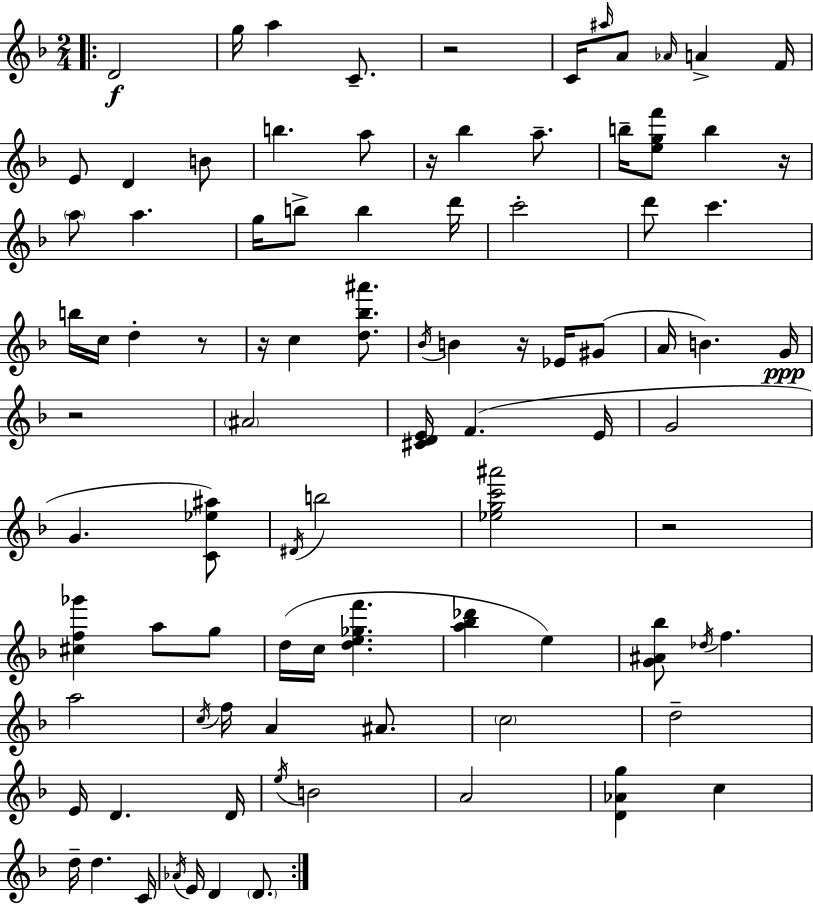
{
  \clef treble
  \numericTimeSignature
  \time 2/4
  \key f \major
  \repeat volta 2 { \bar ".|:" d'2\f | g''16 a''4 c'8.-- | r2 | c'16 \grace { ais''16 } a'8 \grace { aes'16 } a'4-> f'16 | \break e'8 d'4 b'8 | b''4. a''8 | r16 bes''4 a''8.-- | b''16-- <e'' g'' f'''>8 b''4 r16 | \break \parenthesize a''8 a''4. | g''16 b''8-> b''4 d'''16 | c'''2-. | d'''8 c'''4. | \break b''16 c''16 d''4-. r8 | r16 c''4 <d'' bes'' ais'''>8. | \acciaccatura { bes'16 } b'4 r16 ees'16 gis'8( | a'16 b'4.) g'16\ppp | \break r2 | \parenthesize ais'2 | <cis' d' e'>16 f'4.( e'16 | g'2 | \break g'4. <c' ees'' ais''>8) | \acciaccatura { dis'16 } b''2 | <ees'' g'' c''' ais'''>2 | r2 | \break <cis'' f'' ges'''>4 a''8 g''8 | d''16( c''16 <d'' e'' ges'' f'''>4. | <a'' bes'' des'''>4 e''4) | <g' ais' bes''>8 \acciaccatura { des''16 } f''4. | \break a''2 | \acciaccatura { c''16 } f''16 a'4 ais'8. | \parenthesize c''2 | d''2-- | \break e'16 d'4. d'16 | \acciaccatura { e''16 } b'2 | a'2 | <d' aes' g''>4 c''4 | \break d''16-- d''4. c'16 | \acciaccatura { aes'16 } e'16 d'4 \parenthesize d'8. | }
}